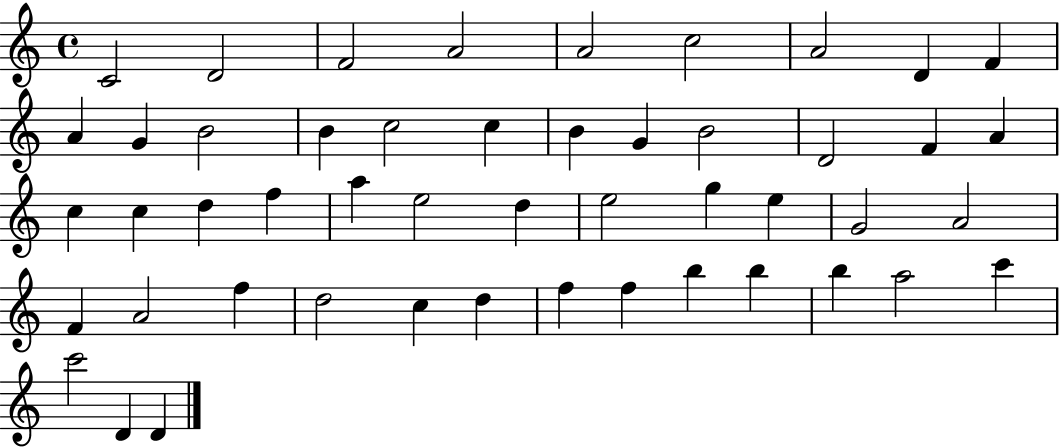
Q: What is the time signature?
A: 4/4